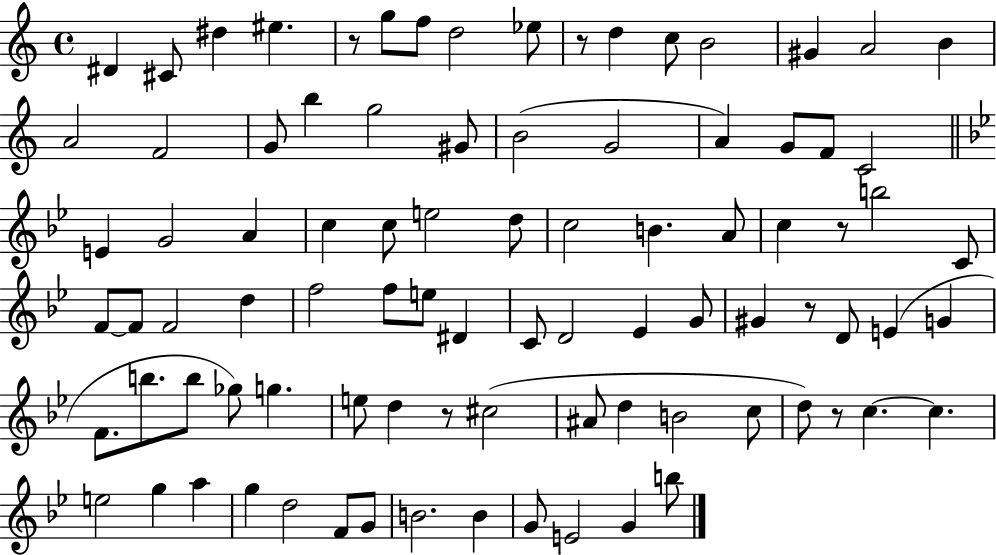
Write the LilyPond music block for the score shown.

{
  \clef treble
  \time 4/4
  \defaultTimeSignature
  \key c \major
  dis'4 cis'8 dis''4 eis''4. | r8 g''8 f''8 d''2 ees''8 | r8 d''4 c''8 b'2 | gis'4 a'2 b'4 | \break a'2 f'2 | g'8 b''4 g''2 gis'8 | b'2( g'2 | a'4) g'8 f'8 c'2 | \break \bar "||" \break \key g \minor e'4 g'2 a'4 | c''4 c''8 e''2 d''8 | c''2 b'4. a'8 | c''4 r8 b''2 c'8 | \break f'8~ f'8 f'2 d''4 | f''2 f''8 e''8 dis'4 | c'8 d'2 ees'4 g'8 | gis'4 r8 d'8 e'4( g'4 | \break f'8. b''8. b''8 ges''8) g''4. | e''8 d''4 r8 cis''2( | ais'8 d''4 b'2 c''8 | d''8) r8 c''4.~ c''4. | \break e''2 g''4 a''4 | g''4 d''2 f'8 g'8 | b'2. b'4 | g'8 e'2 g'4 b''8 | \break \bar "|."
}